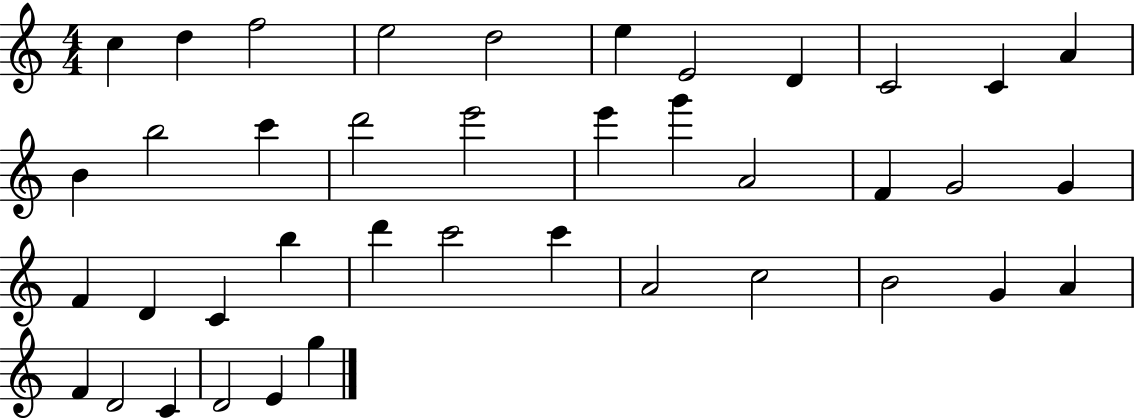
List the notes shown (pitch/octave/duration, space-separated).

C5/q D5/q F5/h E5/h D5/h E5/q E4/h D4/q C4/h C4/q A4/q B4/q B5/h C6/q D6/h E6/h E6/q G6/q A4/h F4/q G4/h G4/q F4/q D4/q C4/q B5/q D6/q C6/h C6/q A4/h C5/h B4/h G4/q A4/q F4/q D4/h C4/q D4/h E4/q G5/q